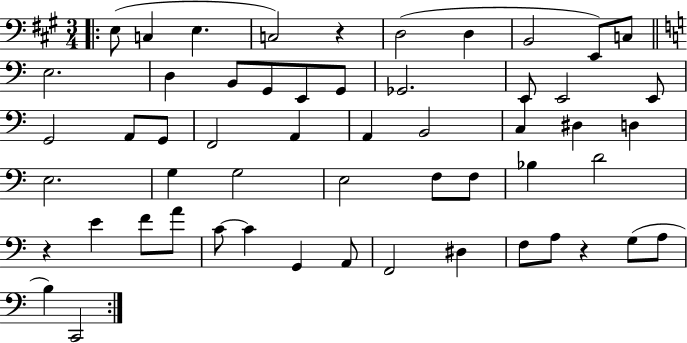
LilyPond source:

{
  \clef bass
  \numericTimeSignature
  \time 3/4
  \key a \major
  \repeat volta 2 { \bar ".|:" e8( c4 e4. | c2) r4 | d2( d4 | b,2 e,8) c8 | \break \bar "||" \break \key c \major e2. | d4 b,8 g,8 e,8 g,8 | ges,2. | e,8 e,2 e,8 | \break g,2 a,8 g,8 | f,2 a,4 | a,4 b,2 | c4 dis4 d4 | \break e2. | g4 g2 | e2 f8 f8 | bes4 d'2 | \break r4 e'4 f'8 a'8 | c'8~ c'4 g,4 a,8 | f,2 dis4 | f8 a8 r4 g8( a8 | \break b4) c,2 | }
}